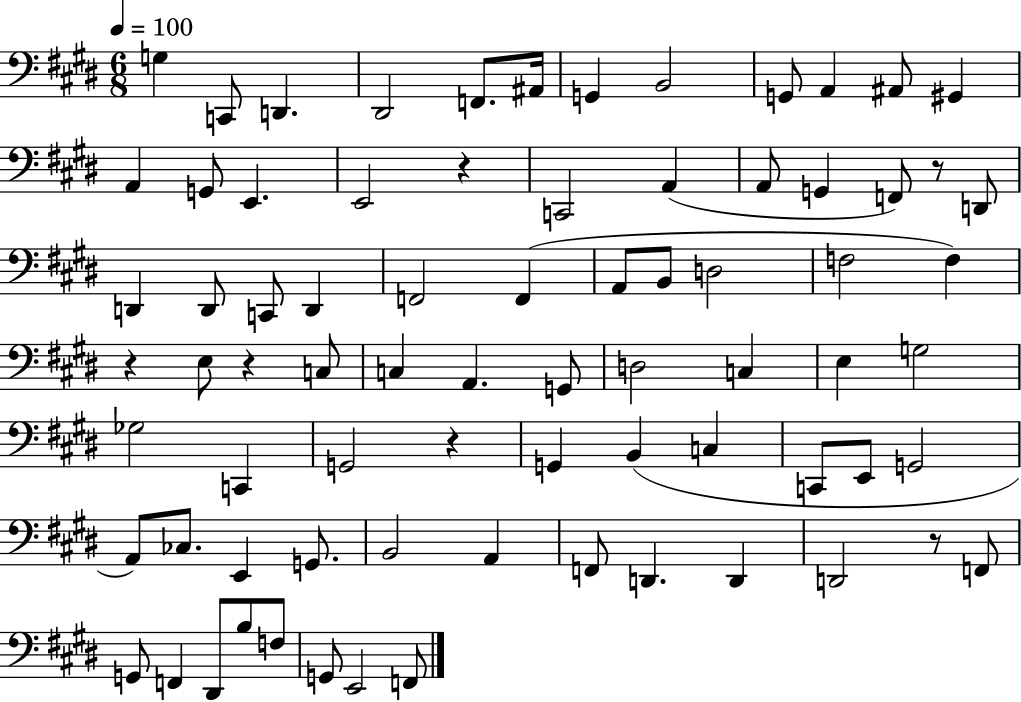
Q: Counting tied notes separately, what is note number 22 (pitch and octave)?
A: D2